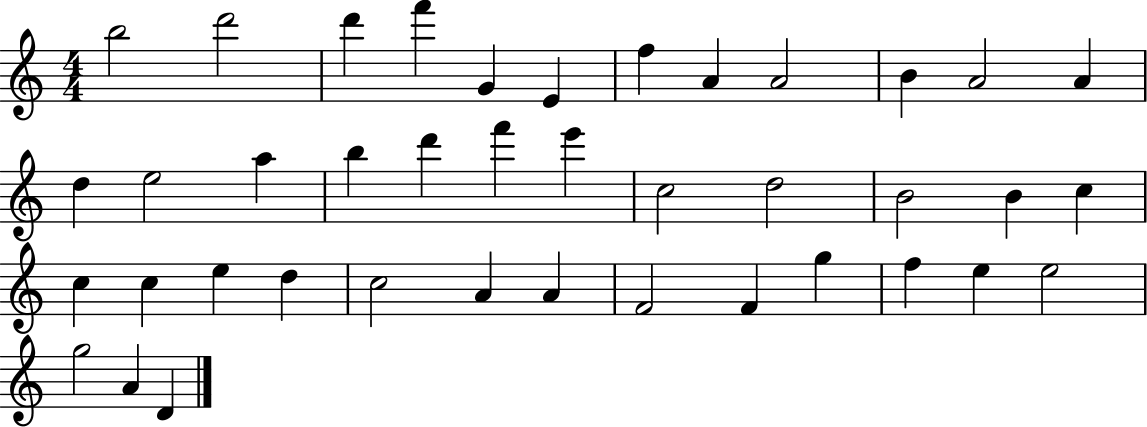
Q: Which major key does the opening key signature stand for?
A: C major